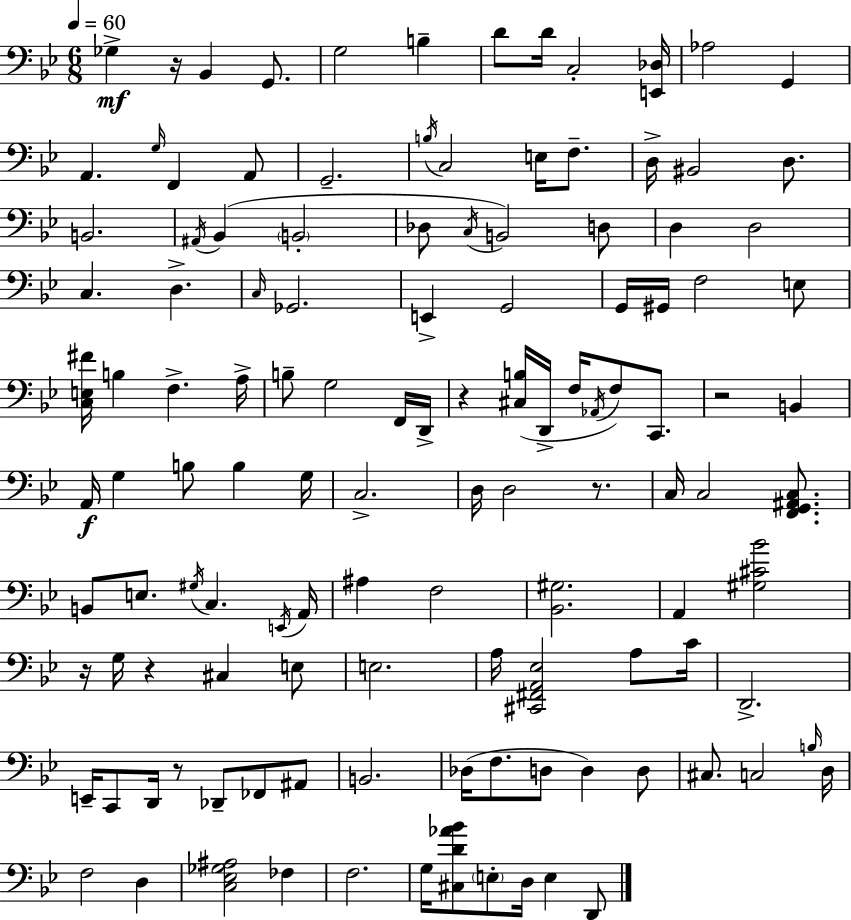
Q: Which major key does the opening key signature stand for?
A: Bb major